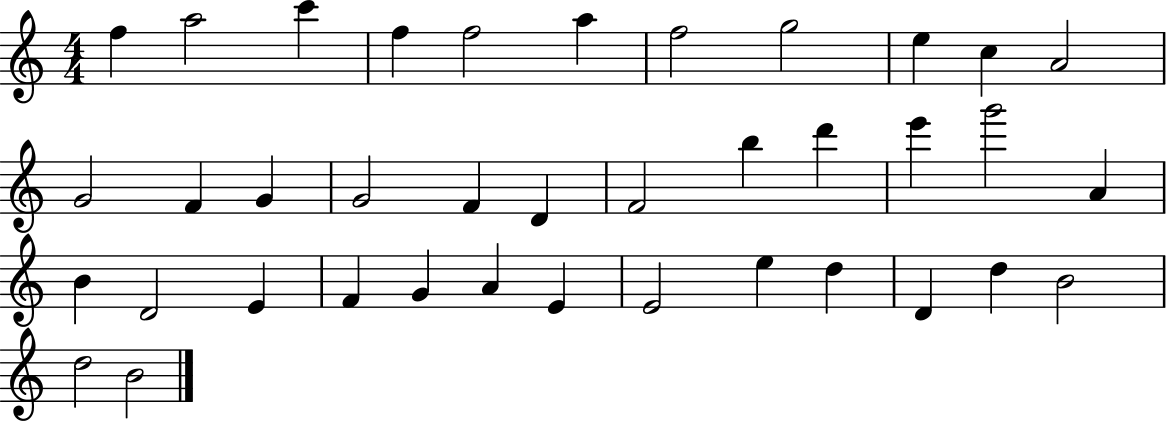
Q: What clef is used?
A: treble